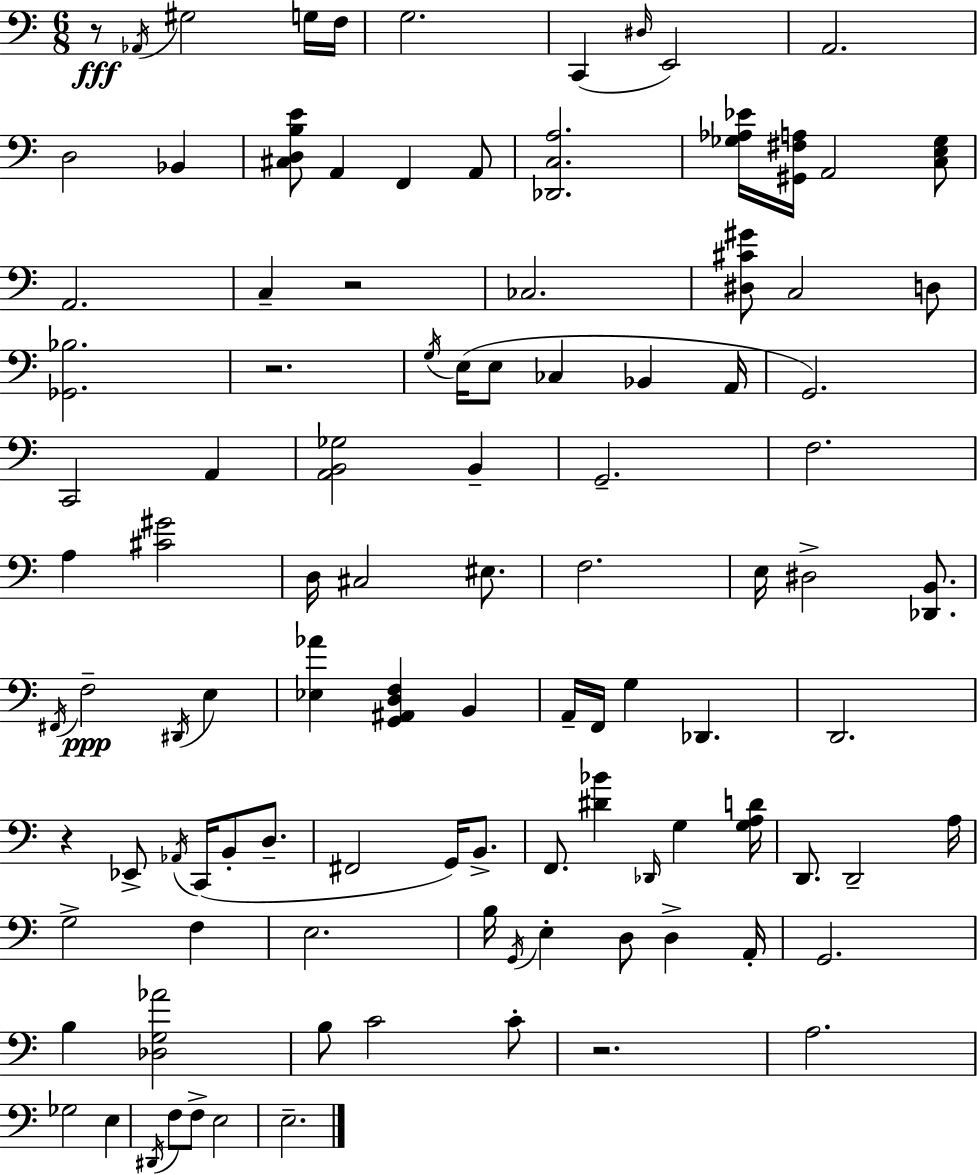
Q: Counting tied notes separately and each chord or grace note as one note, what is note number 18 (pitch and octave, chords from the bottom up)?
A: [G#2,F#3,A3]